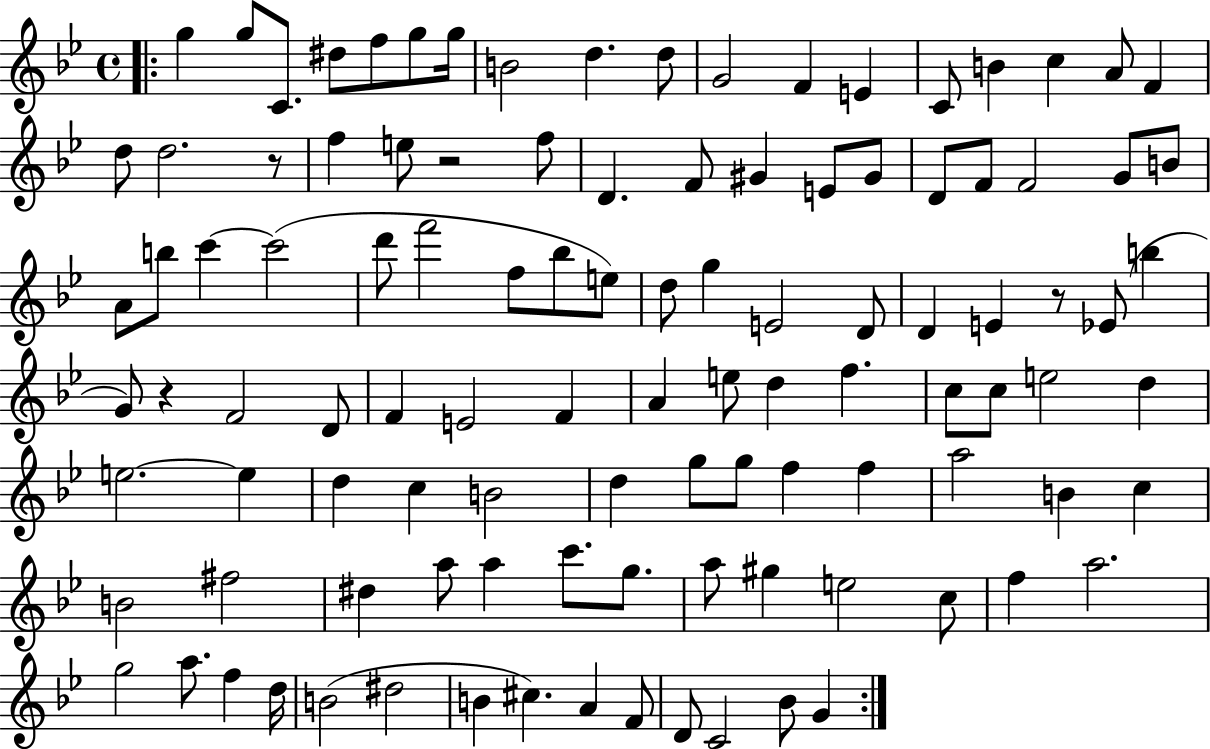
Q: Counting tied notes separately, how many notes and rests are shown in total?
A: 108